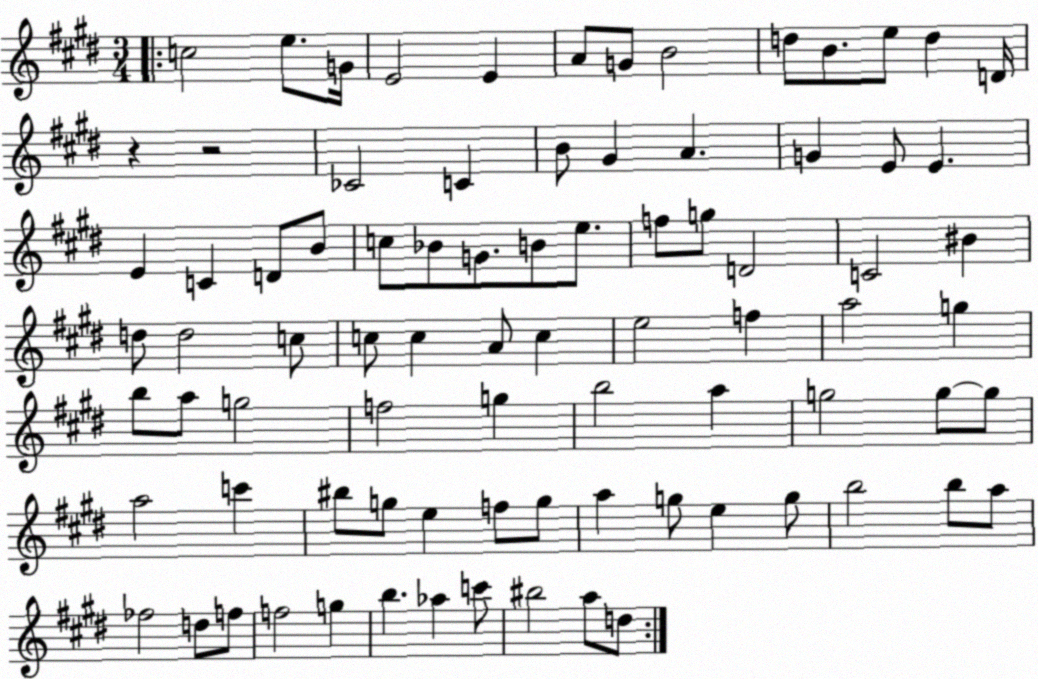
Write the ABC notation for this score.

X:1
T:
M:3/4
L:1/8
K:E
|: =c4 e3/2 =G/2 | E4 E2 | A =G B4 | =d B3/2 e =d2 =D/2 |
z2 z4 | _C4 =C2 | B G2 A3 | =G2 E E3 |
E2 =C2 =D B | =c _B =G3/2 =B e3/2 | =f =g =D4 | =C4 ^B2 |
=d =d4 =c | =c =c2 A =c2 | e4 =f2 | a4 =g2 |
b a =g4 | =f4 =g2 | b4 a2 | =g4 =g- =g |
a4 =c'2 | ^b =g e2 =f =g | a2 =g e2 =g | b4 b a |
_f4 =d =f | =f4 =g2 | b3 _a2 =c' | ^b4 a =d :|